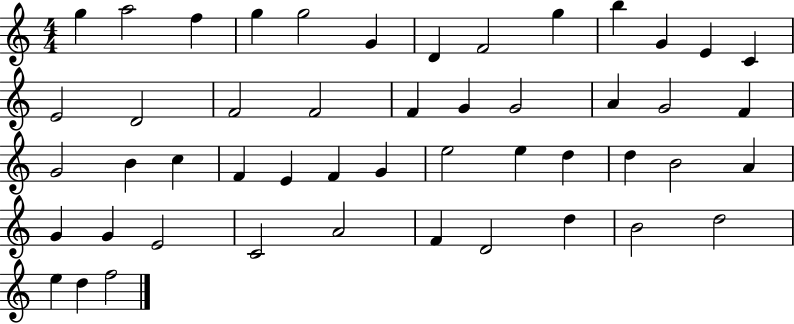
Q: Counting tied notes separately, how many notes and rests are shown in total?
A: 49